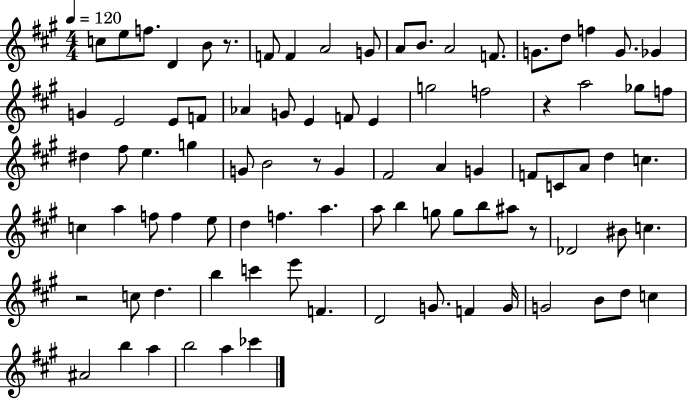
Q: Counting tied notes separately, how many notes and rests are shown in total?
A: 89